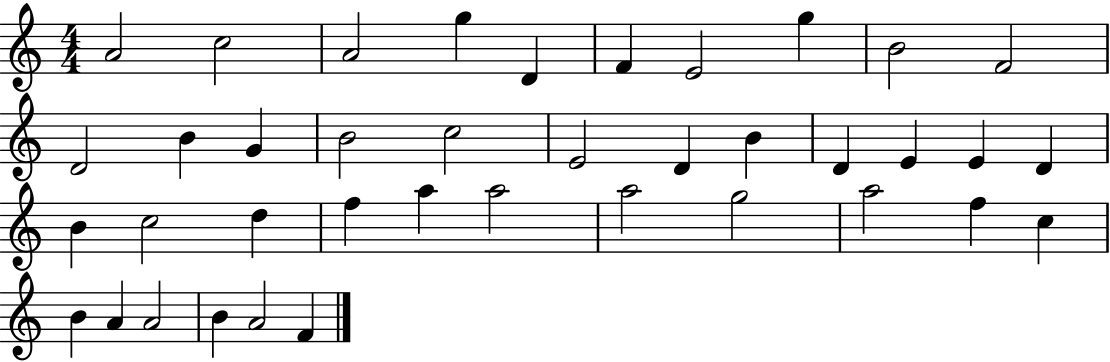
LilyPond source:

{
  \clef treble
  \numericTimeSignature
  \time 4/4
  \key c \major
  a'2 c''2 | a'2 g''4 d'4 | f'4 e'2 g''4 | b'2 f'2 | \break d'2 b'4 g'4 | b'2 c''2 | e'2 d'4 b'4 | d'4 e'4 e'4 d'4 | \break b'4 c''2 d''4 | f''4 a''4 a''2 | a''2 g''2 | a''2 f''4 c''4 | \break b'4 a'4 a'2 | b'4 a'2 f'4 | \bar "|."
}